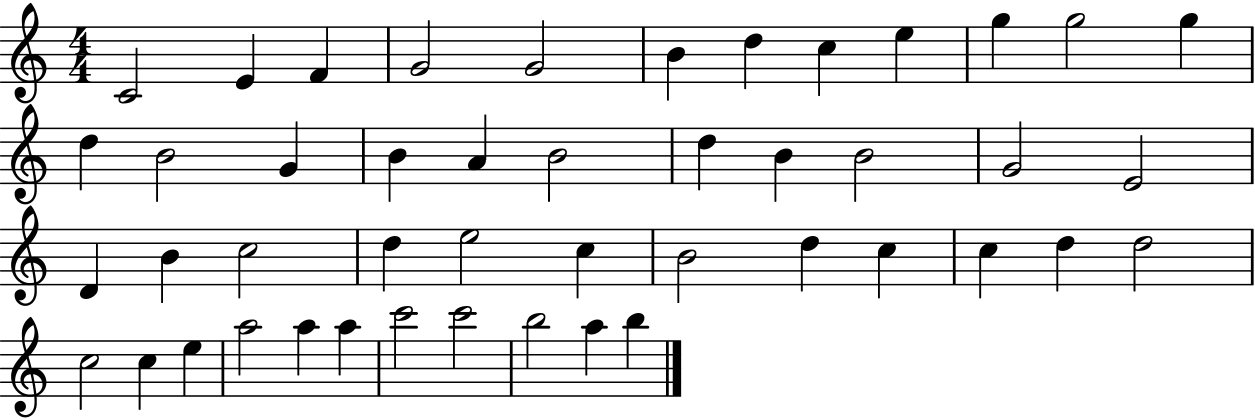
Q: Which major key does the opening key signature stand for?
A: C major